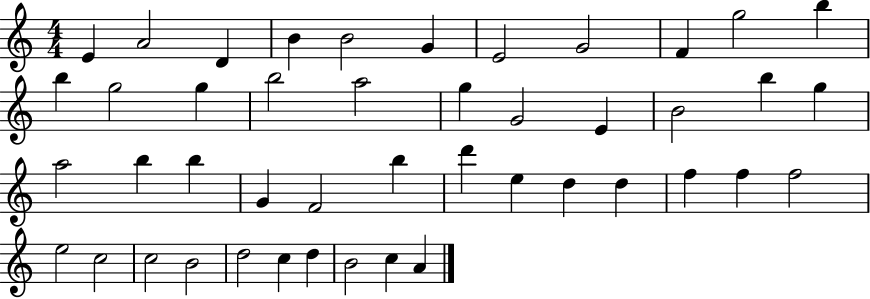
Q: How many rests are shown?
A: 0